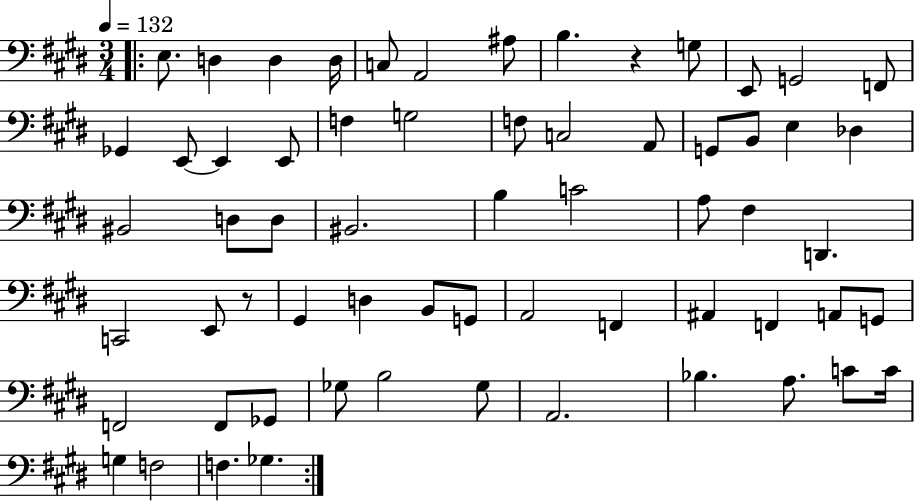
E3/e. D3/q D3/q D3/s C3/e A2/h A#3/e B3/q. R/q G3/e E2/e G2/h F2/e Gb2/q E2/e E2/q E2/e F3/q G3/h F3/e C3/h A2/e G2/e B2/e E3/q Db3/q B#2/h D3/e D3/e B#2/h. B3/q C4/h A3/e F#3/q D2/q. C2/h E2/e R/e G#2/q D3/q B2/e G2/e A2/h F2/q A#2/q F2/q A2/e G2/e F2/h F2/e Gb2/e Gb3/e B3/h Gb3/e A2/h. Bb3/q. A3/e. C4/e C4/s G3/q F3/h F3/q. Gb3/q.